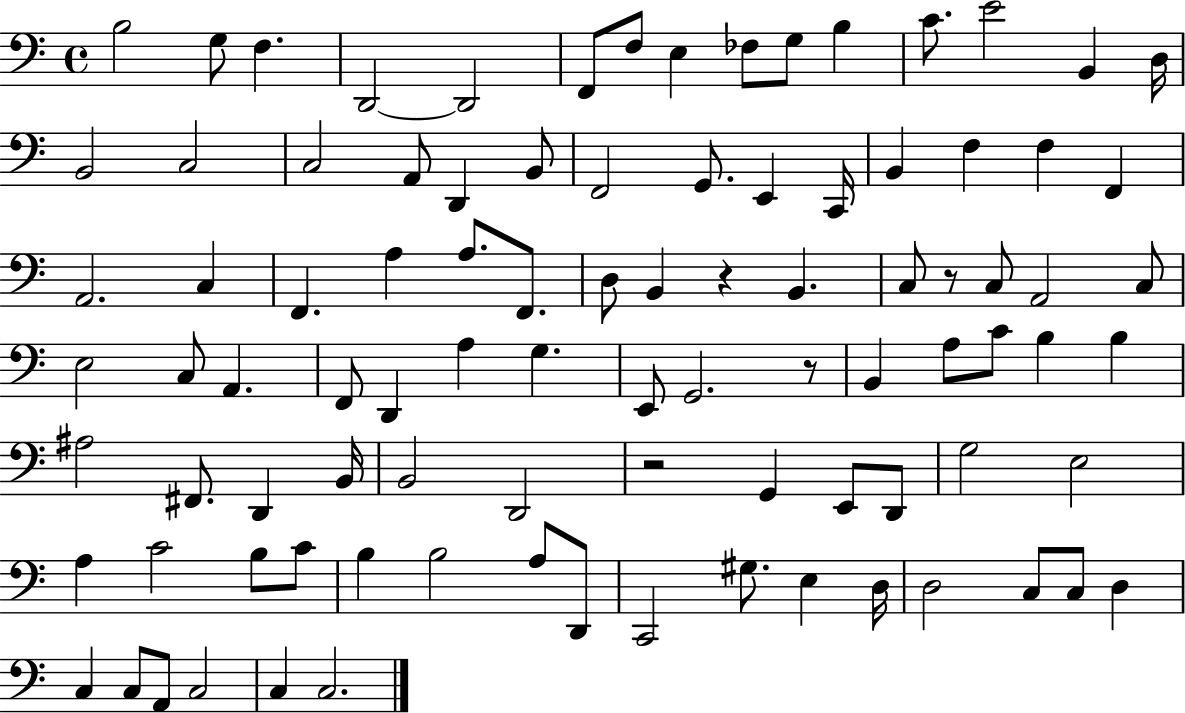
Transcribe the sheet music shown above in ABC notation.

X:1
T:
M:C
L:1/8
K:C clef=bass
B,4 G, F,3 | D,,4- D,,4 | F,, F, E,2 _F, G, B,2 | C3/2 E4 B,,2 D,/2 |
B,,4 C,4 | C,4 A,, D,,2 B,, | F,,4 G,,3/2 E,,2 C,,/2 | B,,2 F,2 F,2 F,,2 |
A,,6 C,2 | F,,3 A,2 A,3/2 F,,3/2 | D, B,,2 z2 B,,3 | C, z C, A,,4 C, |
E,4 C, A,,3 | F,, D,,2 A,2 G,3 | E,, G,,6 z | B,,2 A, C B,2 B,2 |
^A,4 ^F,,3/2 D,,2 B,,/2 | B,,4 D,,4 | z4 G,,2 E,, D,, | G,4 E,4 |
A,2 C4 B, C | B,2 B,4 A, D,, | C,,4 ^G,3/2 E,2 D,/2 | D,4 C, C, D,2 |
C,2 C, A,, C,4 | C,2 C,6 |]